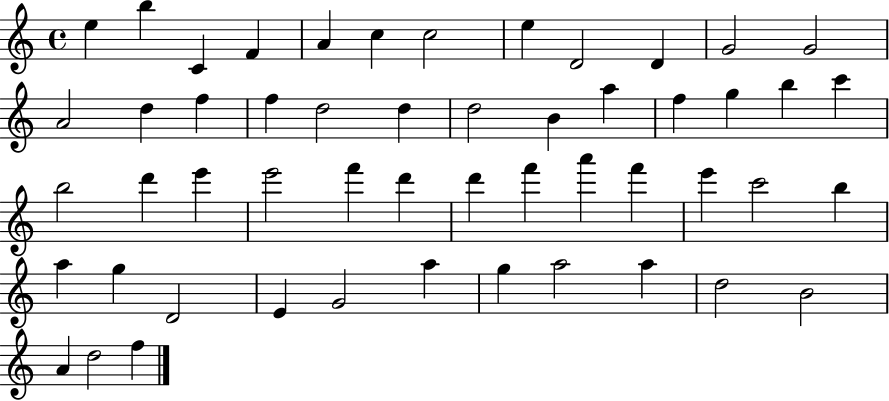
X:1
T:
M:C
L:1/8
K:C
e2 b2 C2 F2 | A2 c2 c4 | e2 D4 D2 | G4 G4 |
A4 d2 f2 | f2 d4 d2 | d4 B2 a2 | f2 g2 b2 c'2 |
b4 d'2 e'2 | e'4 f'2 d'2 | d'2 f'2 a'2 f'2 | e'2 c'4 b2 |
a2 g2 D4 | E2 G4 a2 | g2 a4 a2 | d4 B4 |
A2 d4 f2 |]